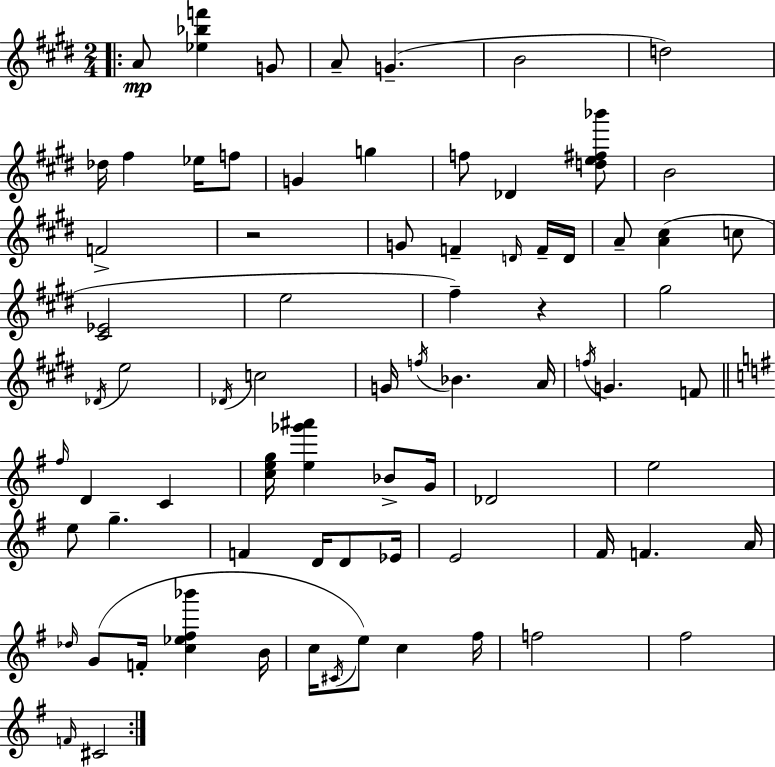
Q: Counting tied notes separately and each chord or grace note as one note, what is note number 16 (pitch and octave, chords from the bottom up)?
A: [D5,E5,F#5,Bb6]